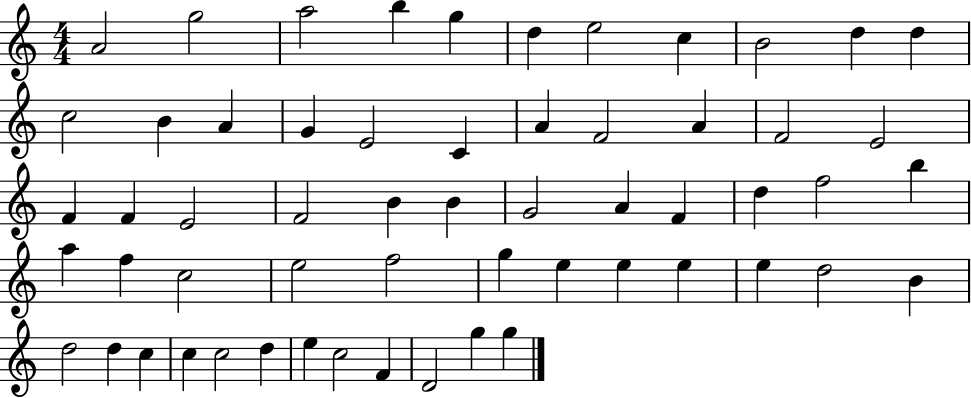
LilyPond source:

{
  \clef treble
  \numericTimeSignature
  \time 4/4
  \key c \major
  a'2 g''2 | a''2 b''4 g''4 | d''4 e''2 c''4 | b'2 d''4 d''4 | \break c''2 b'4 a'4 | g'4 e'2 c'4 | a'4 f'2 a'4 | f'2 e'2 | \break f'4 f'4 e'2 | f'2 b'4 b'4 | g'2 a'4 f'4 | d''4 f''2 b''4 | \break a''4 f''4 c''2 | e''2 f''2 | g''4 e''4 e''4 e''4 | e''4 d''2 b'4 | \break d''2 d''4 c''4 | c''4 c''2 d''4 | e''4 c''2 f'4 | d'2 g''4 g''4 | \break \bar "|."
}